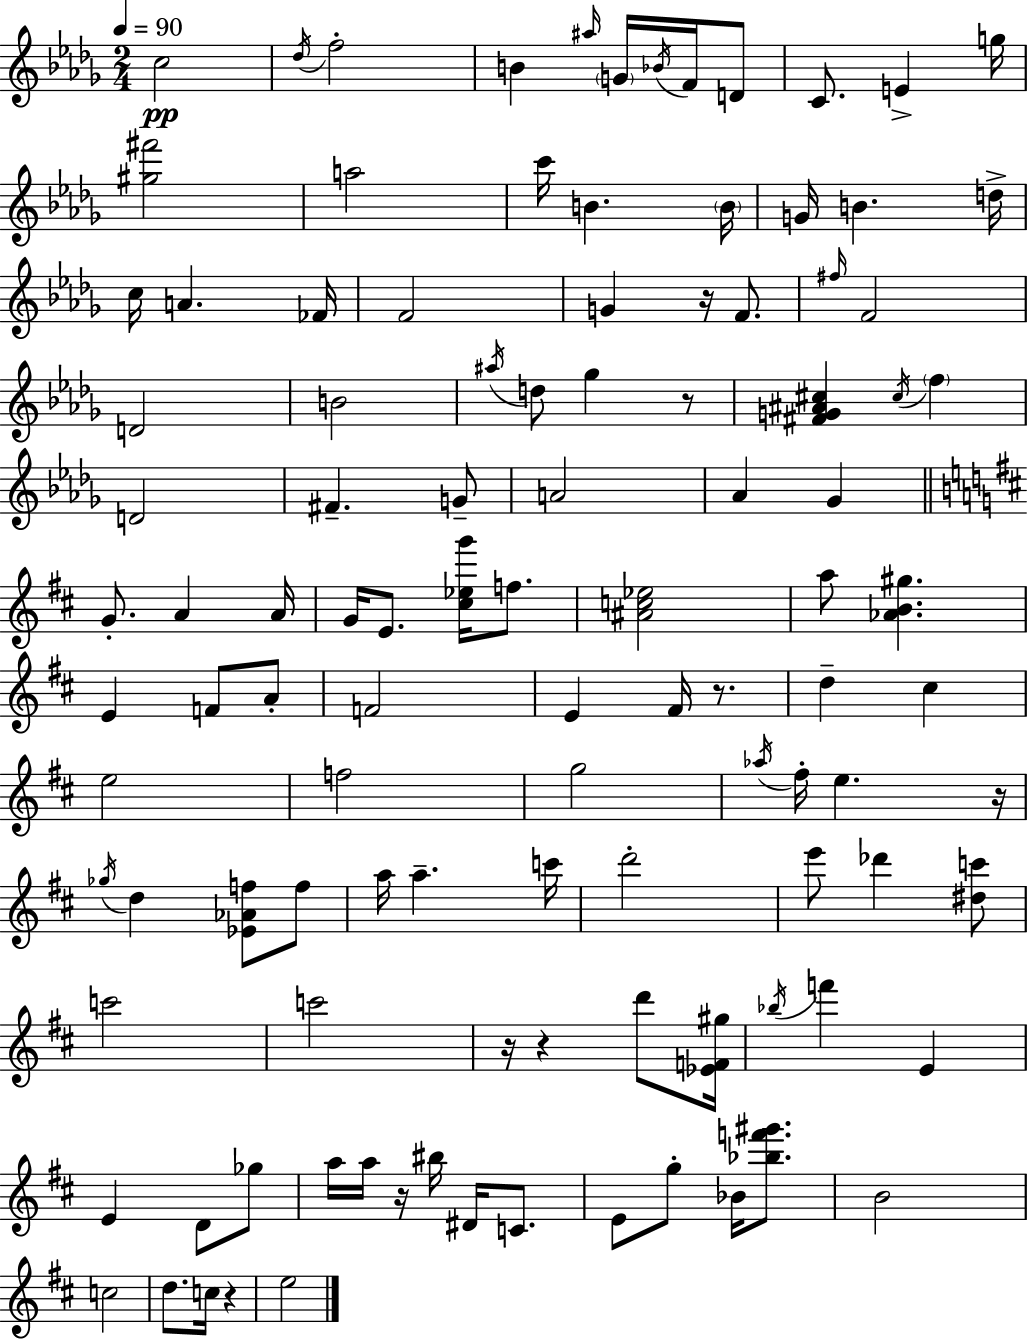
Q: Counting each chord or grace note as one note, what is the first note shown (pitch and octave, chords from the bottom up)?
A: C5